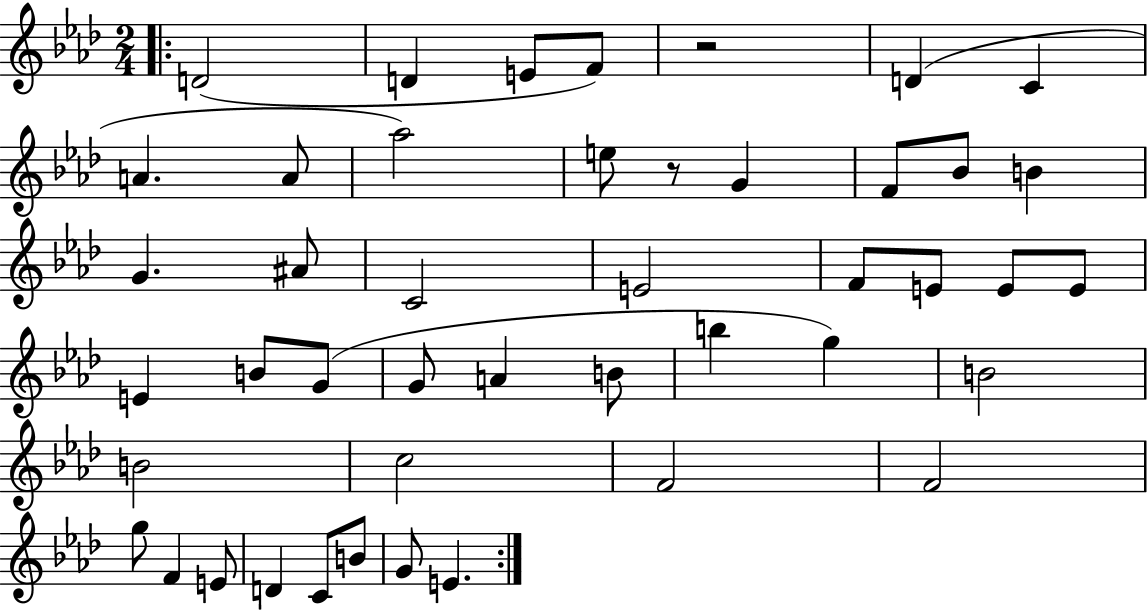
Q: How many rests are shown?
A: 2